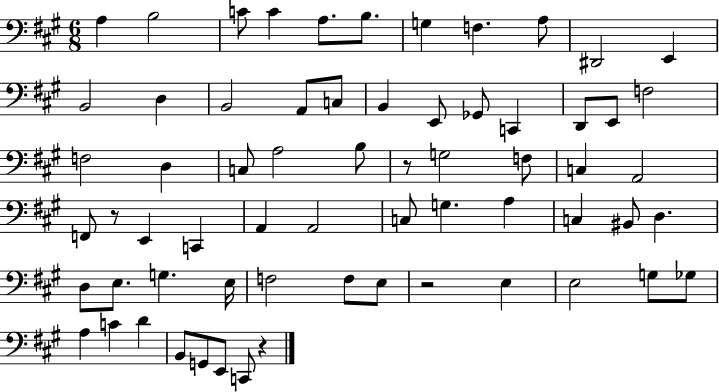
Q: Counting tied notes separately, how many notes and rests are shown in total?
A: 65